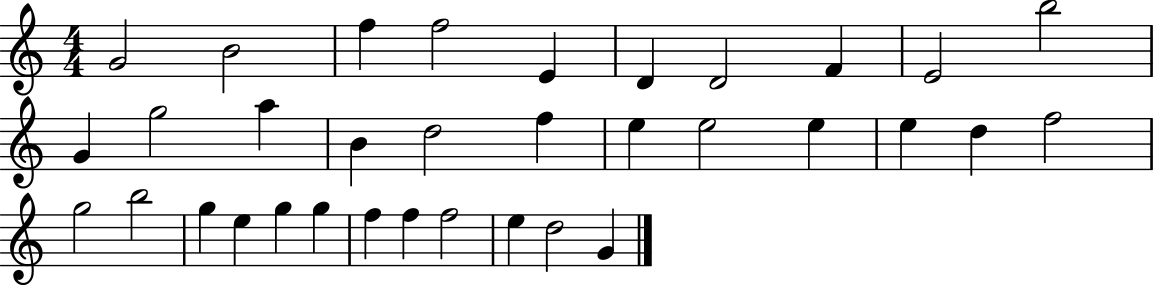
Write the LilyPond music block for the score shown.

{
  \clef treble
  \numericTimeSignature
  \time 4/4
  \key c \major
  g'2 b'2 | f''4 f''2 e'4 | d'4 d'2 f'4 | e'2 b''2 | \break g'4 g''2 a''4 | b'4 d''2 f''4 | e''4 e''2 e''4 | e''4 d''4 f''2 | \break g''2 b''2 | g''4 e''4 g''4 g''4 | f''4 f''4 f''2 | e''4 d''2 g'4 | \break \bar "|."
}